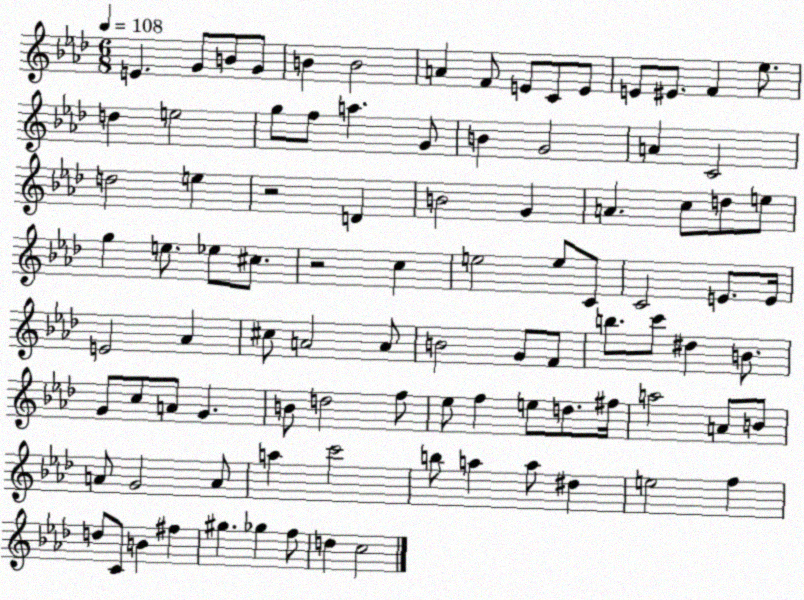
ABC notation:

X:1
T:
M:6/8
L:1/8
Q:1/4=108
K:Ab
=E3 G =B G | =B2 =B4 | =A2 F =E C =E | =E ^E3/2 F2 _e3/2 |
=d2 =e4 | g f =a3 G | =B2 G4 | =A2 C4 |
=d4 =e2 | z4 =D2 | =B4 G2 | =A3 c =d =e |
g2 =e3/2 _e ^c3/2 | z4 c2 | =e4 =e C | C4 =E3/2 =E/2 |
=E4 A2 | ^c =A4 =A | =B4 G F | =b3/2 c' ^d2 =B3/2 |
G c =A G3 | =B =d4 f | e f2 =e =d3/2 ^f/2 | =a4 =A =B |
=A G4 =A | =a2 c'4 | =b =a2 =a ^d2 | =e4 f2 |
=d C =B2 ^f2 | ^g3 _g2 f | =d2 c4 |]